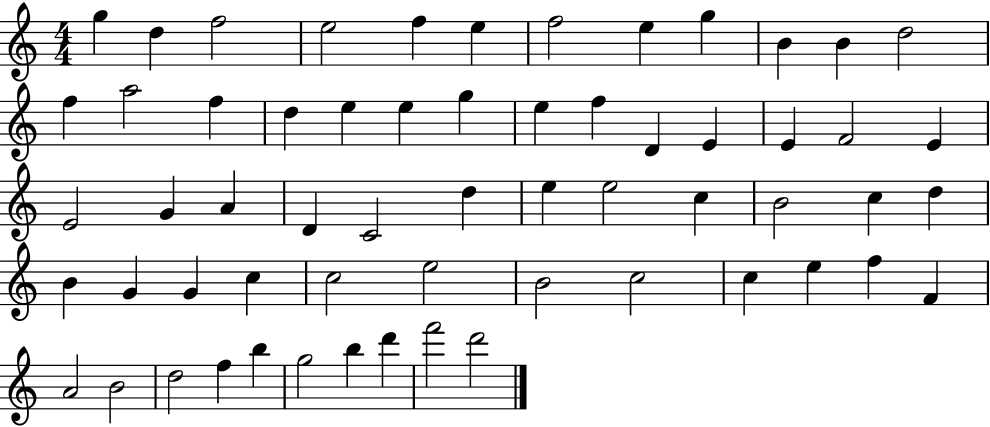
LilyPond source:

{
  \clef treble
  \numericTimeSignature
  \time 4/4
  \key c \major
  g''4 d''4 f''2 | e''2 f''4 e''4 | f''2 e''4 g''4 | b'4 b'4 d''2 | \break f''4 a''2 f''4 | d''4 e''4 e''4 g''4 | e''4 f''4 d'4 e'4 | e'4 f'2 e'4 | \break e'2 g'4 a'4 | d'4 c'2 d''4 | e''4 e''2 c''4 | b'2 c''4 d''4 | \break b'4 g'4 g'4 c''4 | c''2 e''2 | b'2 c''2 | c''4 e''4 f''4 f'4 | \break a'2 b'2 | d''2 f''4 b''4 | g''2 b''4 d'''4 | f'''2 d'''2 | \break \bar "|."
}